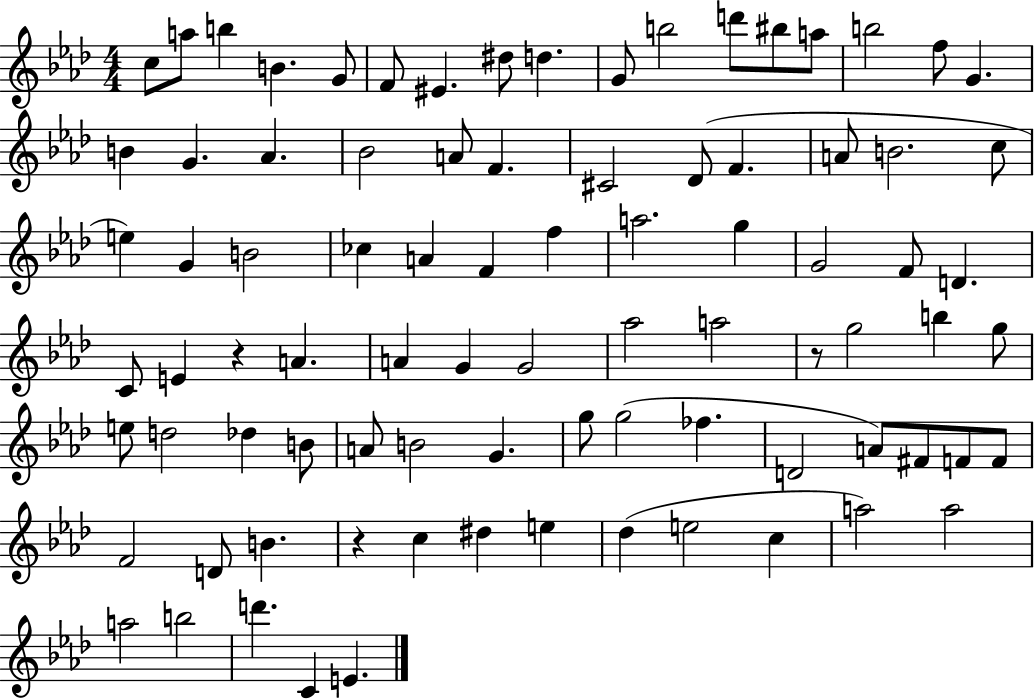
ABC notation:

X:1
T:
M:4/4
L:1/8
K:Ab
c =a =b2 =B3 G | F ^E3 ^d =d3 | G =b4 =d' ^b =a | =b4 f G3 |
=B2 G3 A3 | B4 =A F3 | ^C4 (D F3 | =A =B6 c |
=e2) G2 =B4 | _c2 =A2 F2 f2 | =a6 g2 | G4 F =D3 |
C =E2 z2 =A3 | =A2 G2 G4 | a4 =a4 | z g4 =b2 g |
=e =d4 _d2 =B | =A =B4 G3 | g (g4 _f3 | =D4 =A) ^F =F =F |
F4 =D =B3 | z2 c2 ^d2 =e2 | (d2 =e4 c2 | =a4) =a4 |
=a4 =b4 | =d'3 C2 =E3 |]